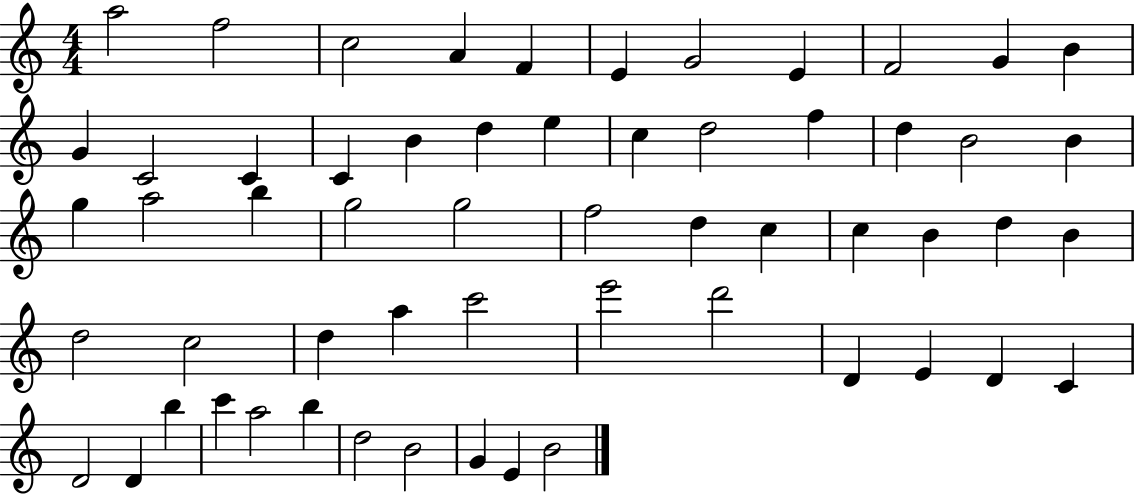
{
  \clef treble
  \numericTimeSignature
  \time 4/4
  \key c \major
  a''2 f''2 | c''2 a'4 f'4 | e'4 g'2 e'4 | f'2 g'4 b'4 | \break g'4 c'2 c'4 | c'4 b'4 d''4 e''4 | c''4 d''2 f''4 | d''4 b'2 b'4 | \break g''4 a''2 b''4 | g''2 g''2 | f''2 d''4 c''4 | c''4 b'4 d''4 b'4 | \break d''2 c''2 | d''4 a''4 c'''2 | e'''2 d'''2 | d'4 e'4 d'4 c'4 | \break d'2 d'4 b''4 | c'''4 a''2 b''4 | d''2 b'2 | g'4 e'4 b'2 | \break \bar "|."
}